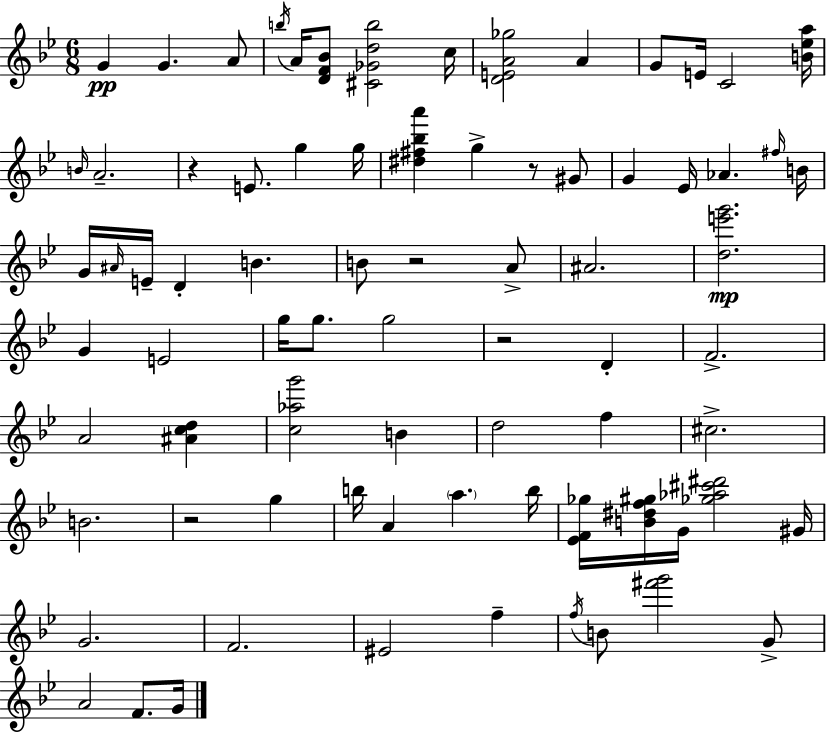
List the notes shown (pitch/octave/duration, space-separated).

G4/q G4/q. A4/e {B5/s} A4/s [D4,F4,Bb4]/e [C#4,Gb4,D5,B5]/h C5/s [D4,E4,A4,Gb5]/h A4/q G4/e E4/s C4/h [B4,Eb5,A5]/s {B4/s} A4/h. R/q E4/e. G5/q G5/s [D#5,F#5,Bb5,A6]/q G5/q R/e G#4/e G4/q Eb4/s Ab4/q. {F#5/s} B4/s G4/s {A#4/s} E4/s D4/q B4/q. B4/e R/h A4/e A#4/h. [D5,E6,G6]/h. G4/q E4/h G5/s G5/e. G5/h R/h D4/q F4/h. A4/h [A#4,C5,D5]/q [C5,Ab5,G6]/h B4/q D5/h F5/q C#5/h. B4/h. R/h G5/q B5/s A4/q A5/q. B5/s [Eb4,F4,Gb5]/s [B4,D#5,F5,G#5]/s G4/s [Gb5,Ab5,C#6,D#6]/h G#4/s G4/h. F4/h. E#4/h F5/q {F5/s} B4/e [F#6,G6]/h G4/e A4/h F4/e. G4/s